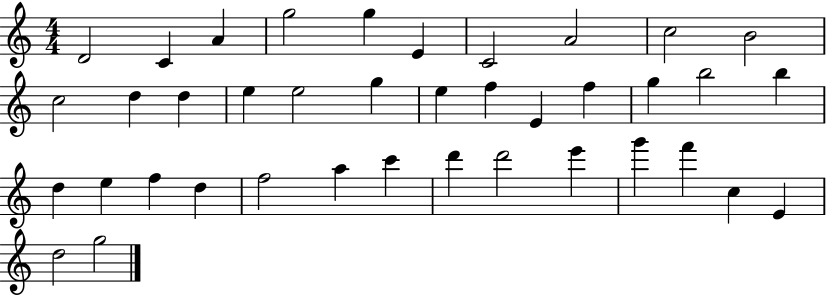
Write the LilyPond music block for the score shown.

{
  \clef treble
  \numericTimeSignature
  \time 4/4
  \key c \major
  d'2 c'4 a'4 | g''2 g''4 e'4 | c'2 a'2 | c''2 b'2 | \break c''2 d''4 d''4 | e''4 e''2 g''4 | e''4 f''4 e'4 f''4 | g''4 b''2 b''4 | \break d''4 e''4 f''4 d''4 | f''2 a''4 c'''4 | d'''4 d'''2 e'''4 | g'''4 f'''4 c''4 e'4 | \break d''2 g''2 | \bar "|."
}